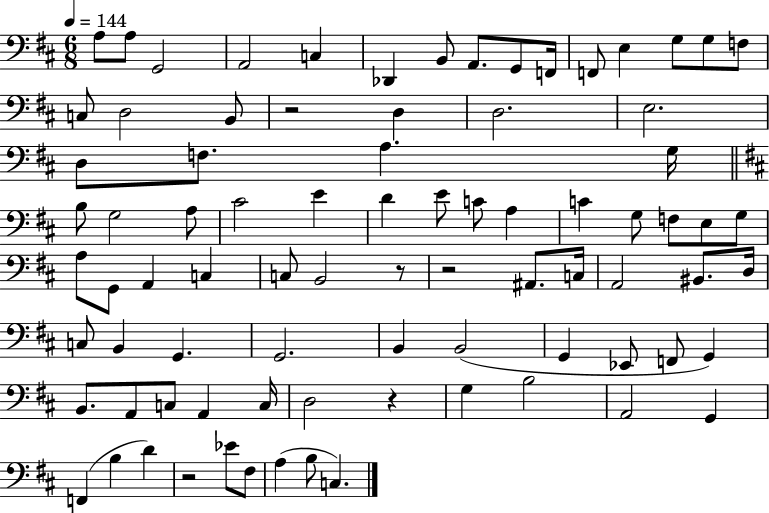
X:1
T:
M:6/8
L:1/8
Q:1/4=144
K:D clef=bass
A, A, G,,4 | A,,4 =C,2 | _D,,2 B,, A,,3/2 G,, =F,,/2 | =F,, E,2 G, G, =F, |
=C, D,4 B,, | z4 D,2 | D,6 | E,6 |
D, =F,3/2 A,3 G,/2 ||
K:D clef=bass
B, G,4 A, | C4 E2 | D2 E =C A,2 | =C2 G, =F, E, G, |
A, G,, A,,2 =C,2 | =C, B,,4 z | z4 ^A,,3/2 =C,/2 | A,,4 ^B,,3/2 D,/2 |
=C, B,,2 G,,3 | G,,6 | B,,2 (B,,4 | G,,2 _E,, =F,, G,,2) |
B,,3/2 A,, =C, A,,2 =C,/2 | D,4 z2 | G,2 B,4 | A,,4 G,,2 |
(=F,,2 B,2 D2) | z4 _E F, | (A,2 B, =C,3) |]